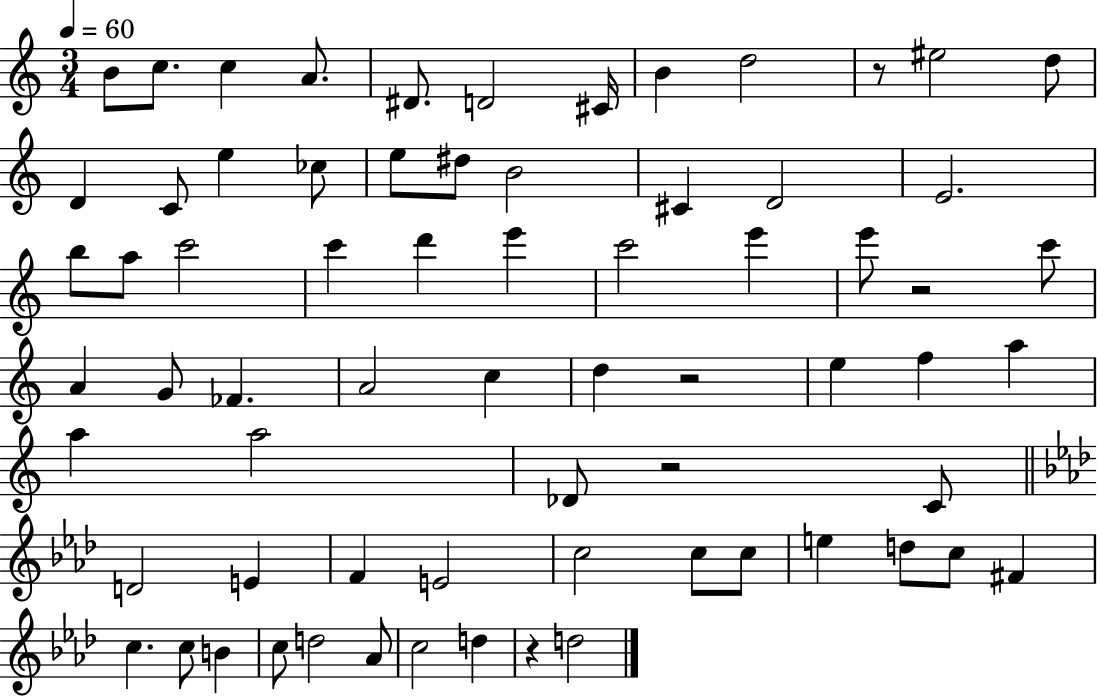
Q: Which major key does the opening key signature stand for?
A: C major